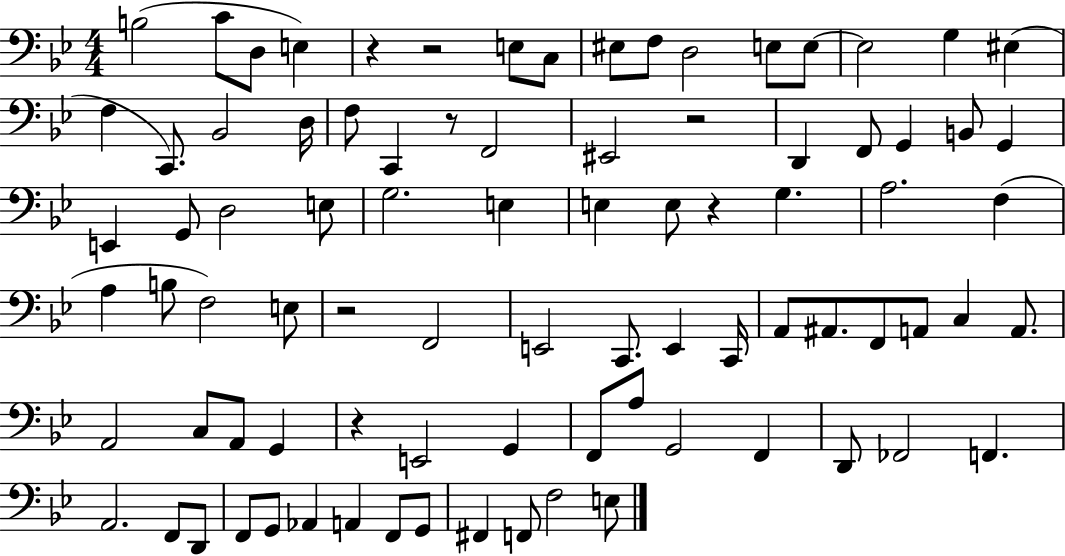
X:1
T:
M:4/4
L:1/8
K:Bb clef=bass
(=B,4 C D, =E,2) | z2 z4 =E, C, | ^E, F, D,4 =E, =E,- | =E,4 G,2 (^E,2 |
F,2 C,,3/2) B,,4 D,/2 | F, C,,2 z F,,4 | ^E,,4 z4 | D,,2 F,, G,,2 =B,, G,,2 |
=E,,2 G,, D,4 =E, | G,6 =E,2 | =E,2 =E, z2 G,3 | A,6 (F,2 |
A,2 =B, F,4) =E, | z4 F,,4 | =E,,4 C,,3/2 =E,,2 C,,/2 | A,, ^A,,3/2 F,, =A,, C,2 =A,,3/2 |
A,,4 C, A,, G,,2 | z2 =E,,4 G,,2 | F,, A, G,,4 F,,2 | D,, _F,,4 =F,,3 |
A,,6 F,, D,, | F,, G,, _A,,2 =A,,2 F,, G,, | ^F,,2 =F,, =F,4 =E, |]